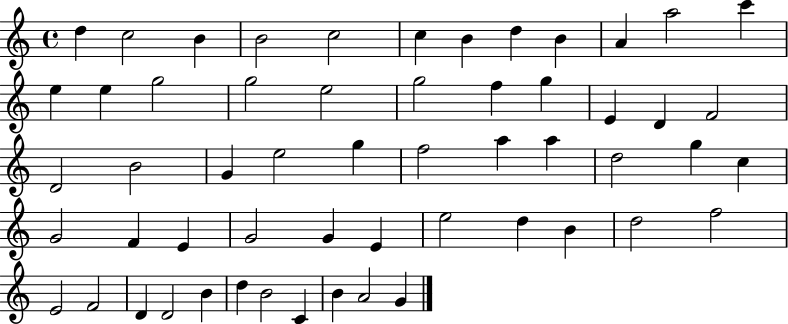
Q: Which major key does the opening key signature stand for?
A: C major